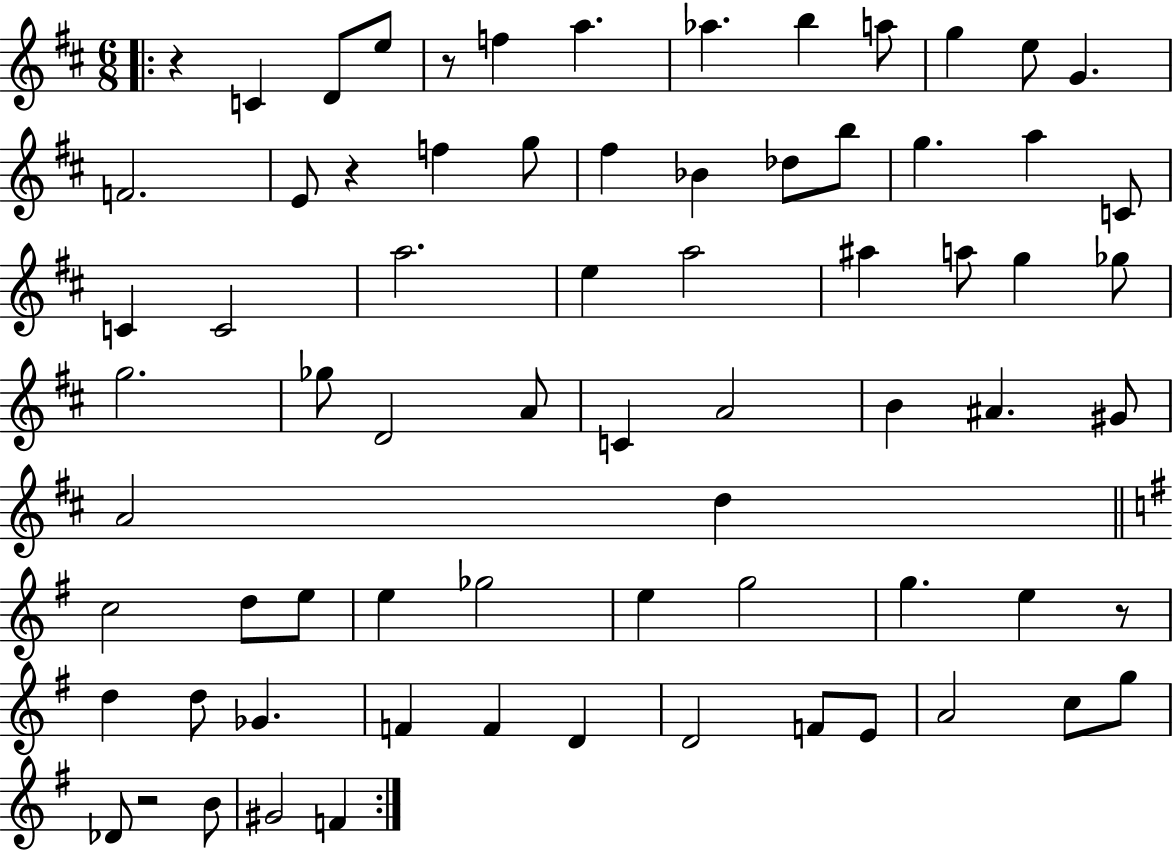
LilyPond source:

{
  \clef treble
  \numericTimeSignature
  \time 6/8
  \key d \major
  \repeat volta 2 { \bar ".|:" r4 c'4 d'8 e''8 | r8 f''4 a''4. | aes''4. b''4 a''8 | g''4 e''8 g'4. | \break f'2. | e'8 r4 f''4 g''8 | fis''4 bes'4 des''8 b''8 | g''4. a''4 c'8 | \break c'4 c'2 | a''2. | e''4 a''2 | ais''4 a''8 g''4 ges''8 | \break g''2. | ges''8 d'2 a'8 | c'4 a'2 | b'4 ais'4. gis'8 | \break a'2 d''4 | \bar "||" \break \key g \major c''2 d''8 e''8 | e''4 ges''2 | e''4 g''2 | g''4. e''4 r8 | \break d''4 d''8 ges'4. | f'4 f'4 d'4 | d'2 f'8 e'8 | a'2 c''8 g''8 | \break des'8 r2 b'8 | gis'2 f'4 | }
}